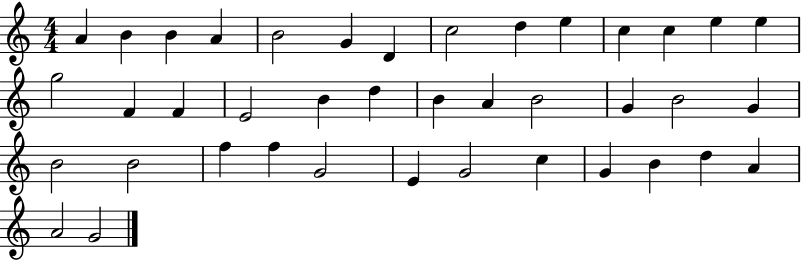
{
  \clef treble
  \numericTimeSignature
  \time 4/4
  \key c \major
  a'4 b'4 b'4 a'4 | b'2 g'4 d'4 | c''2 d''4 e''4 | c''4 c''4 e''4 e''4 | \break g''2 f'4 f'4 | e'2 b'4 d''4 | b'4 a'4 b'2 | g'4 b'2 g'4 | \break b'2 b'2 | f''4 f''4 g'2 | e'4 g'2 c''4 | g'4 b'4 d''4 a'4 | \break a'2 g'2 | \bar "|."
}